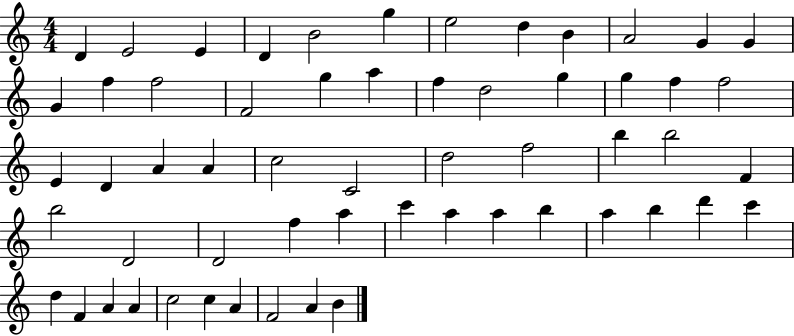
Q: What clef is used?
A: treble